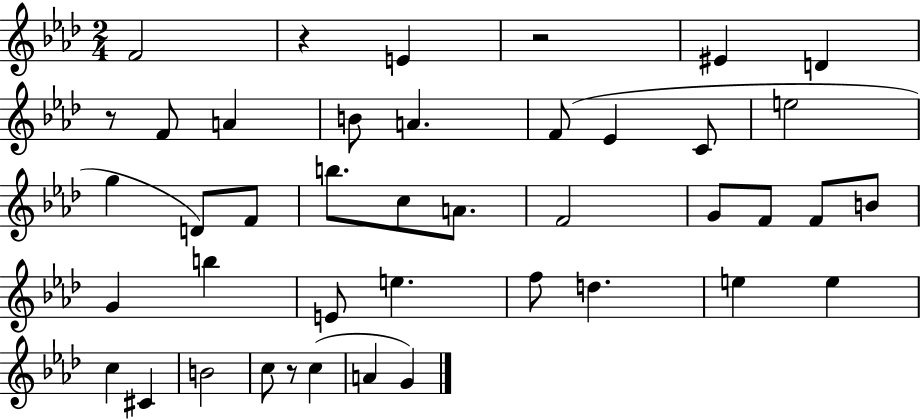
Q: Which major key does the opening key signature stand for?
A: Ab major